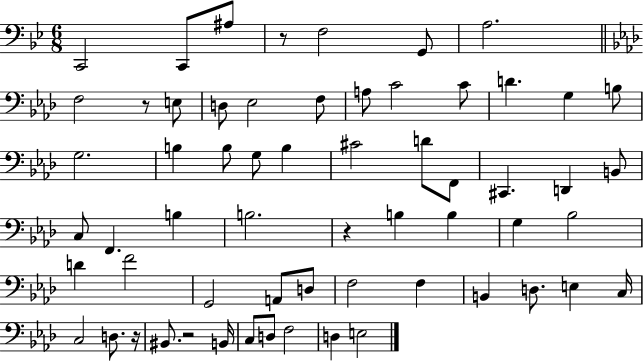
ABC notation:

X:1
T:
M:6/8
L:1/8
K:Bb clef=bass
C,,4 C,, ^A, | z F,4 G,, | A,6 ||
K:Fm clef=bass
F,4 z =E, | =D, E,4 F, | =A, C4 C | =D3 G,2 =B, |
G,6 | =B,2 =B, G, =B,2 | ^C4 =D F,, | ^C,,3 =D,,2 =B,, |
C, F,,3 =B,2 | =B,6 | z2 =B,2 =B,2 | G,2 B,4 |
=D2 F4 | G,,4 =A,, =D, | F,4 F,2 | =B,,2 =D,3/2 =E,2 C,/2 |
C,4 =D,3/2 z/2 | ^B,,3/2 z4 =B,,/2 | C, =D, F,4 | =D,2 =E,4 |]